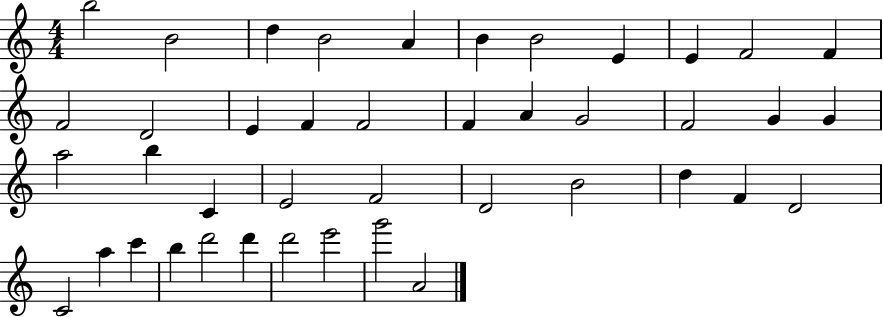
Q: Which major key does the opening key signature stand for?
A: C major